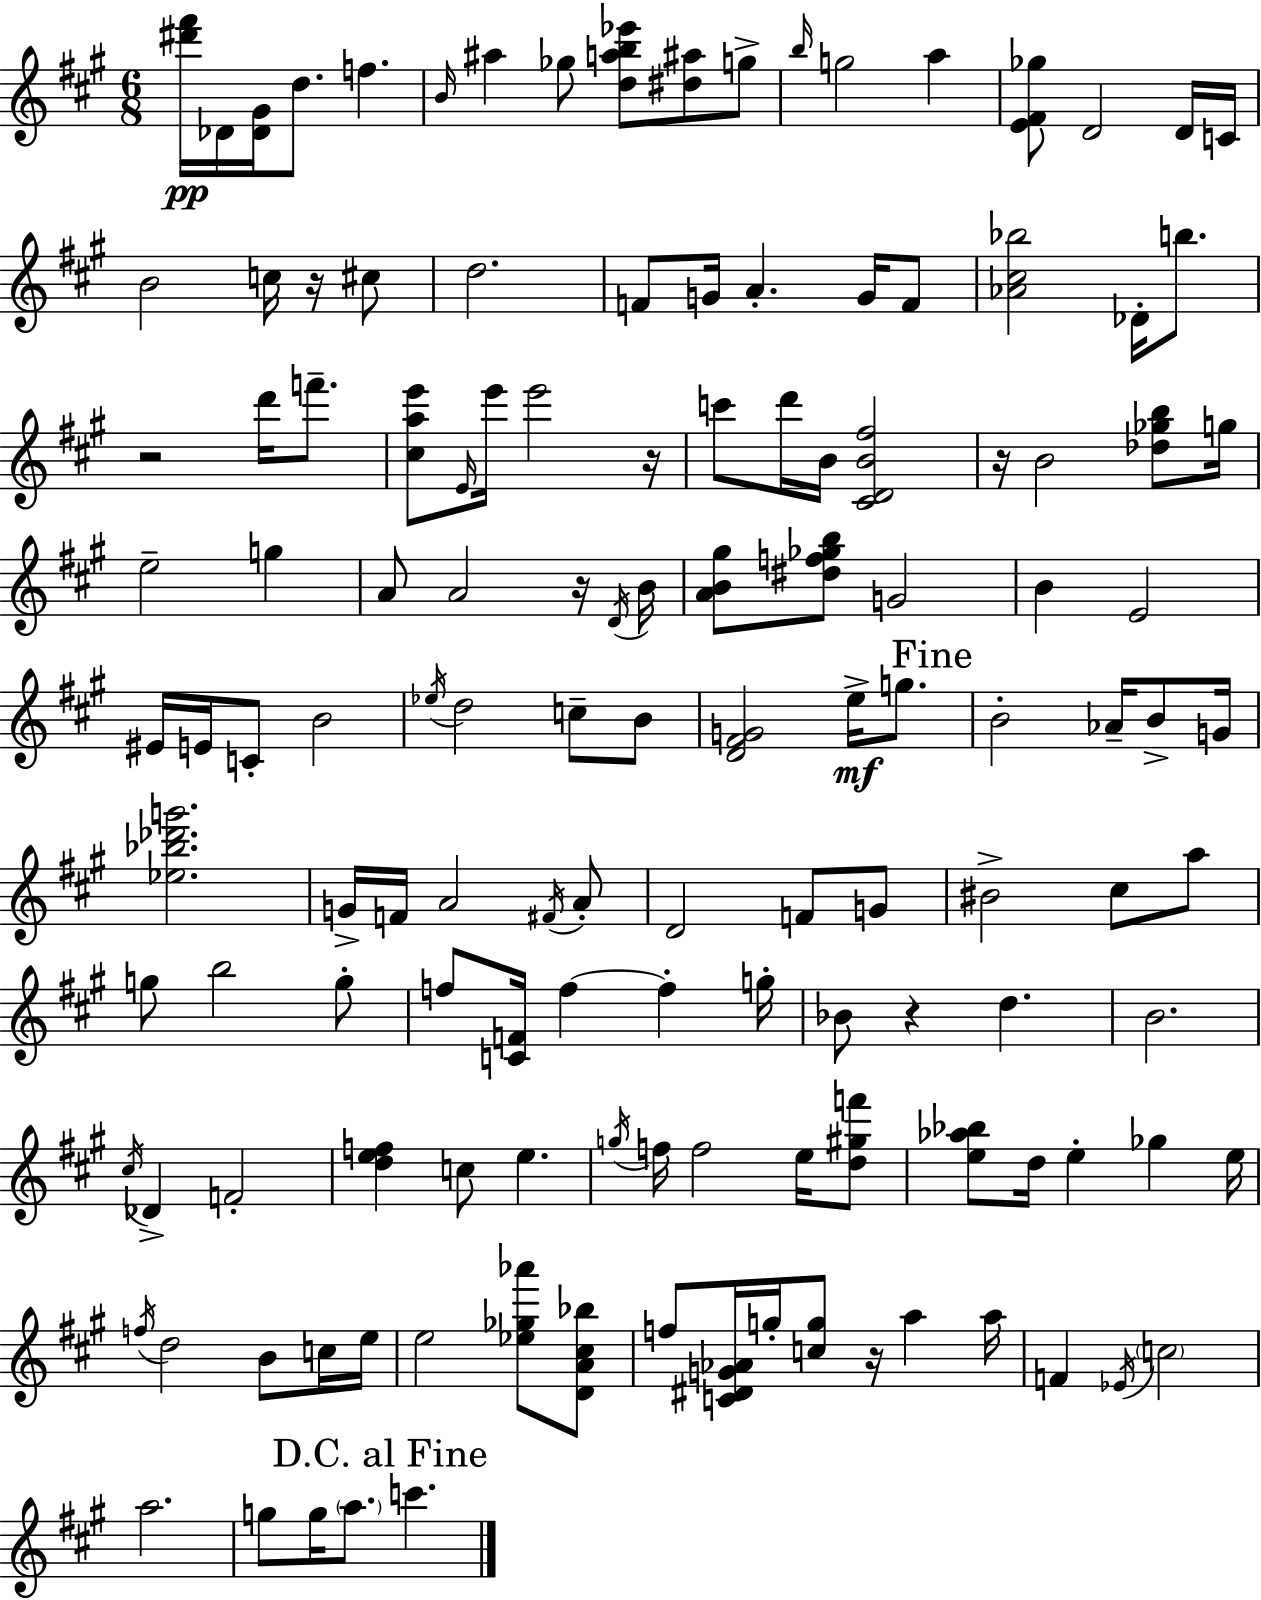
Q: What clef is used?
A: treble